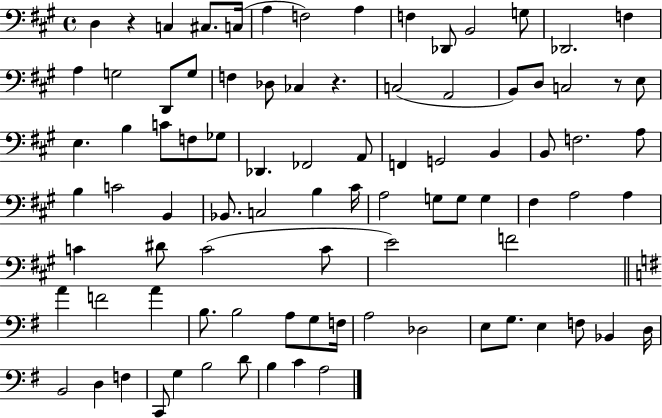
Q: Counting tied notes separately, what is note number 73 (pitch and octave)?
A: E3